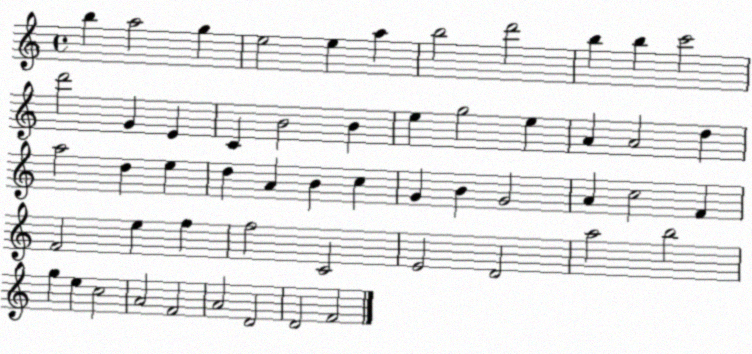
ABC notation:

X:1
T:
M:C
L:1/8
K:C
b2 a4 g2 | e4 e2 a2 | b4 d'4 | b2 b2 c'4 |
d'4 G2 E2 | C2 B4 B2 | e2 g4 e2 | A2 A4 d2 |
a4 d2 e2 | d2 A2 B2 c2 | G2 B2 G4 | A2 c4 F2 |
F4 e2 f2 | f4 C4 | E4 D4 | a4 b4 |
g2 e2 c4 | A4 F4 | A4 D4 | D4 F4 |]